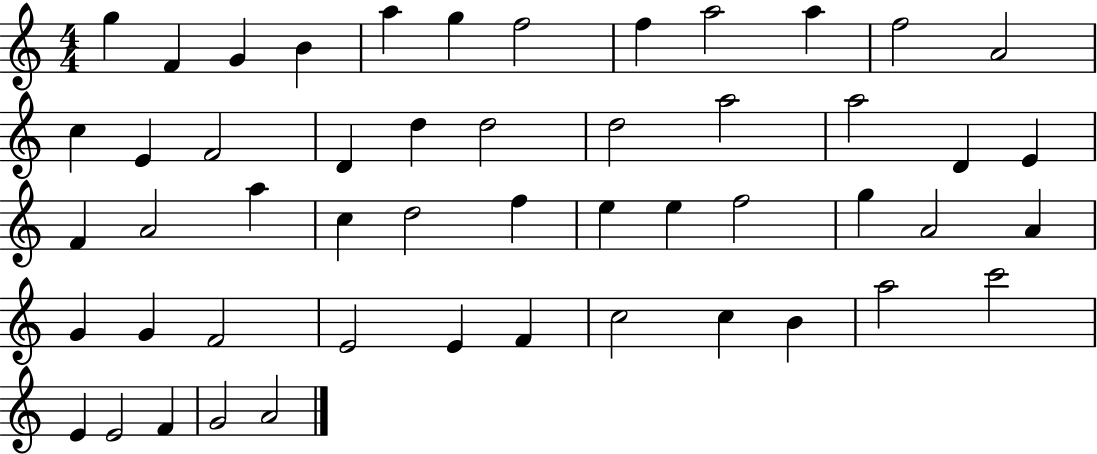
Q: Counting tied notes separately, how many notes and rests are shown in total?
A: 51